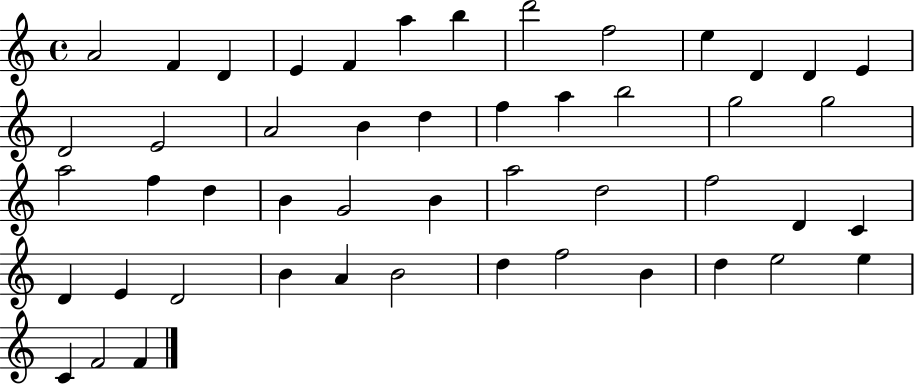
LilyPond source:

{
  \clef treble
  \time 4/4
  \defaultTimeSignature
  \key c \major
  a'2 f'4 d'4 | e'4 f'4 a''4 b''4 | d'''2 f''2 | e''4 d'4 d'4 e'4 | \break d'2 e'2 | a'2 b'4 d''4 | f''4 a''4 b''2 | g''2 g''2 | \break a''2 f''4 d''4 | b'4 g'2 b'4 | a''2 d''2 | f''2 d'4 c'4 | \break d'4 e'4 d'2 | b'4 a'4 b'2 | d''4 f''2 b'4 | d''4 e''2 e''4 | \break c'4 f'2 f'4 | \bar "|."
}